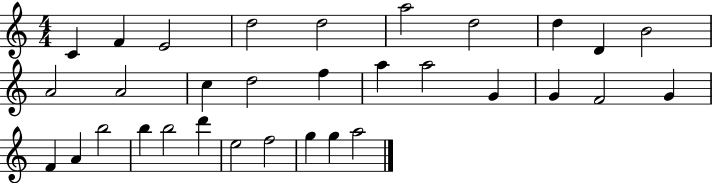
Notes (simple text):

C4/q F4/q E4/h D5/h D5/h A5/h D5/h D5/q D4/q B4/h A4/h A4/h C5/q D5/h F5/q A5/q A5/h G4/q G4/q F4/h G4/q F4/q A4/q B5/h B5/q B5/h D6/q E5/h F5/h G5/q G5/q A5/h